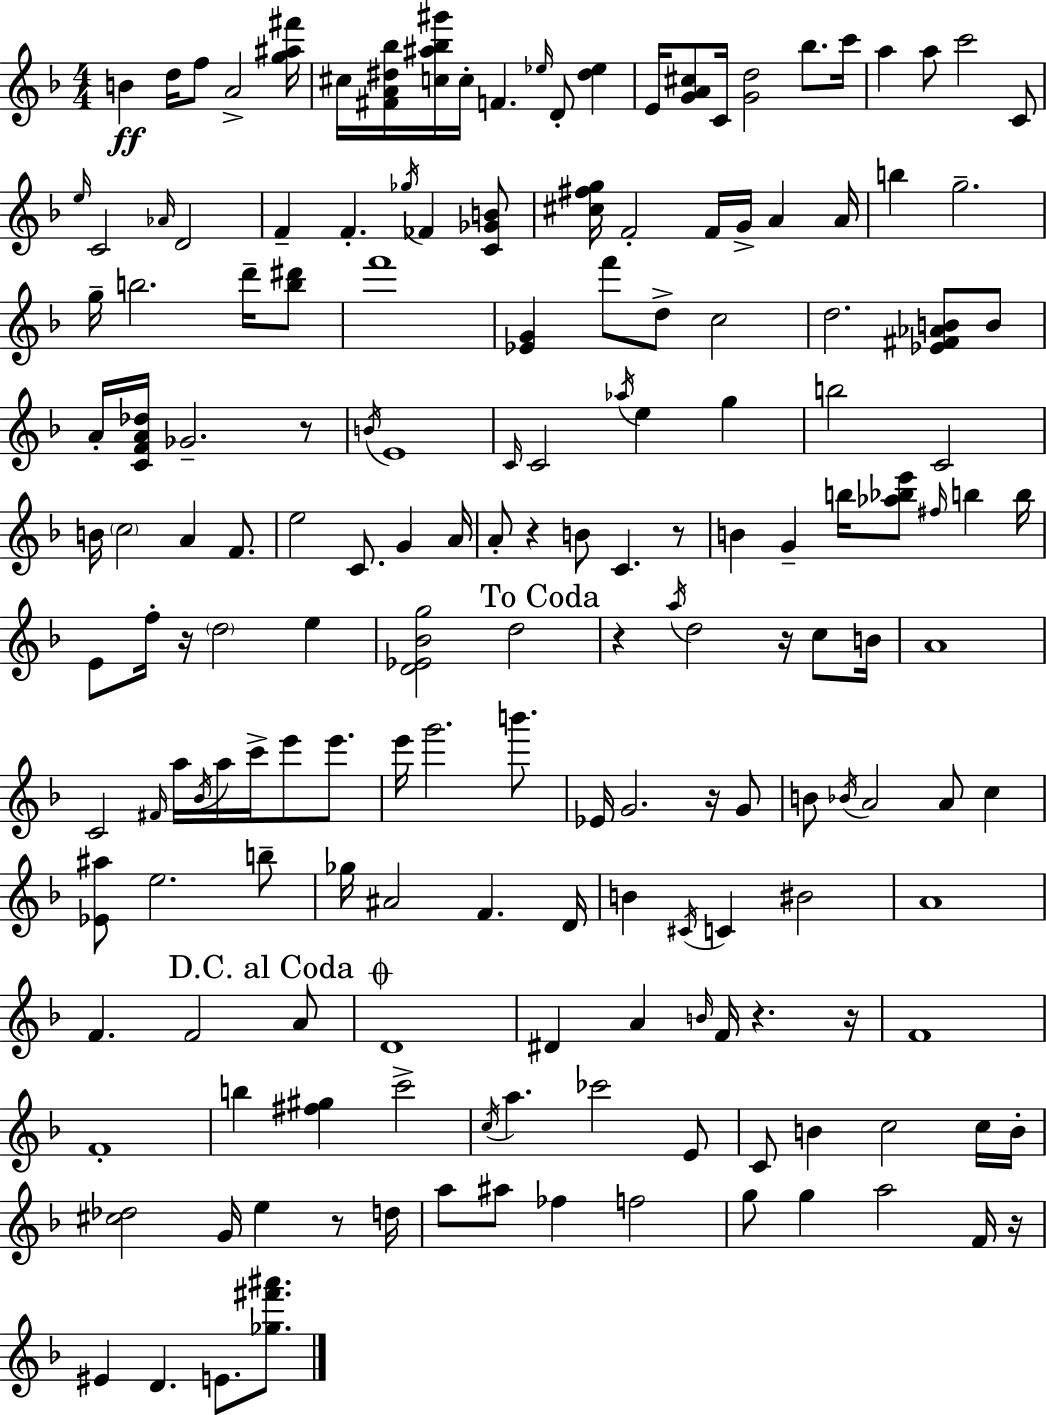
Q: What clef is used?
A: treble